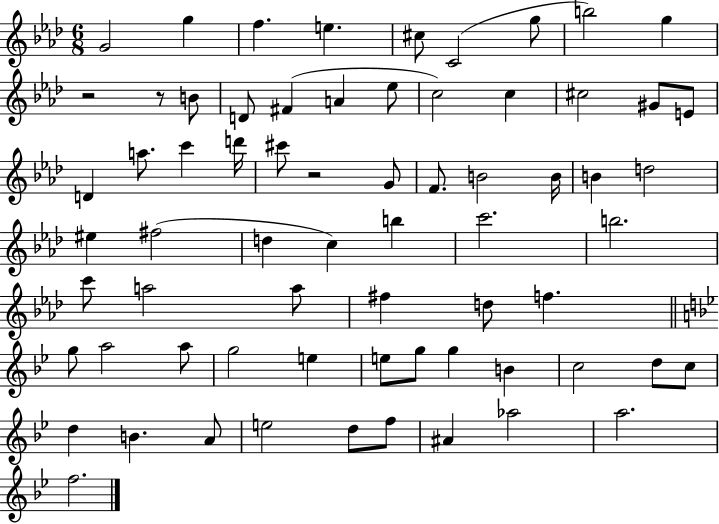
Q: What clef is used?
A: treble